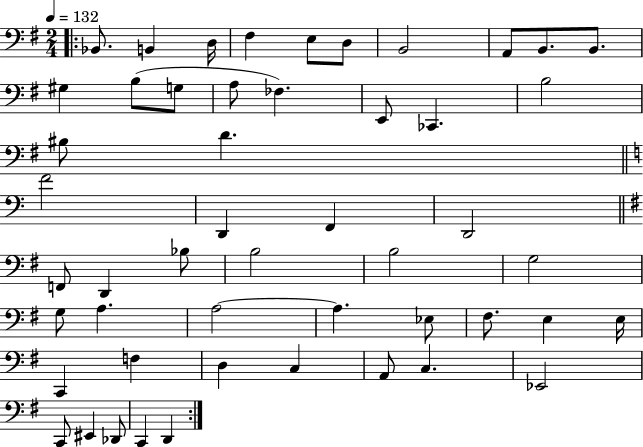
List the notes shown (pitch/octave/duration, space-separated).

Bb2/e. B2/q D3/s F#3/q E3/e D3/e B2/h A2/e B2/e. B2/e. G#3/q B3/e G3/e A3/e Fb3/q. E2/e Cb2/q. B3/h B#3/e D4/q. F4/h D2/q F2/q D2/h F2/e D2/q Bb3/e B3/h B3/h G3/h G3/e A3/q. A3/h A3/q. Eb3/e F#3/e. E3/q E3/s C2/q F3/q D3/q C3/q A2/e C3/q. Eb2/h C2/e E#2/q Db2/e C2/q D2/q